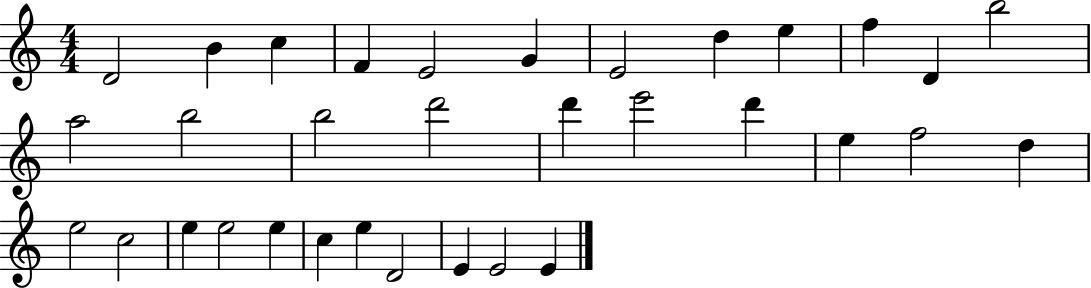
{
  \clef treble
  \numericTimeSignature
  \time 4/4
  \key c \major
  d'2 b'4 c''4 | f'4 e'2 g'4 | e'2 d''4 e''4 | f''4 d'4 b''2 | \break a''2 b''2 | b''2 d'''2 | d'''4 e'''2 d'''4 | e''4 f''2 d''4 | \break e''2 c''2 | e''4 e''2 e''4 | c''4 e''4 d'2 | e'4 e'2 e'4 | \break \bar "|."
}